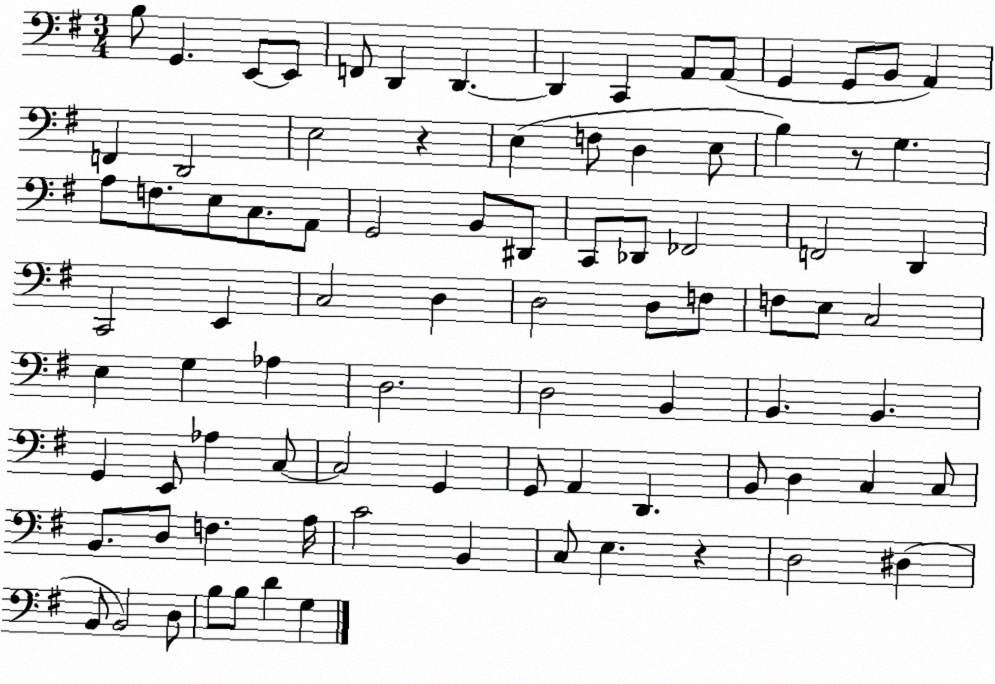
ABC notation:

X:1
T:
M:3/4
L:1/8
K:G clef=bass
B, G,,3 E,,- E,, | =F,, D,,2 D,,3- | D,,2 C,,2 A,, (A,, | G,,2 G,, B,, A,,2) |
=F,,2 D,,4 | E,4 z2 | (E,2 =F, D,2 E, | B,2) z G,3 |
A, =F,3/2 E, C,3/2 A,, | G,,4 B,, ^D,, | C,, _D,, _F,,4 | =F,,4 D,,2 |
C,,4 E,,2 | C,4 D,2 | D,4 D, =F, | =F, E, C,4 |
E,2 G,2 _A,2 | D,6 | D,4 B,,2 | B,,3 B,,3 |
G,,2 E,, _A,2 C,- | C,4 G,,2 | G,, A,,2 D,,3 | B,, D,2 C,2 C, |
B,,3/2 D, =F,3 A,/2 | C4 B,,2 | C, E,3 z2 | D,4 (^D,2 |
B,, B,,4) D, | B, B, D2 G,2 |]